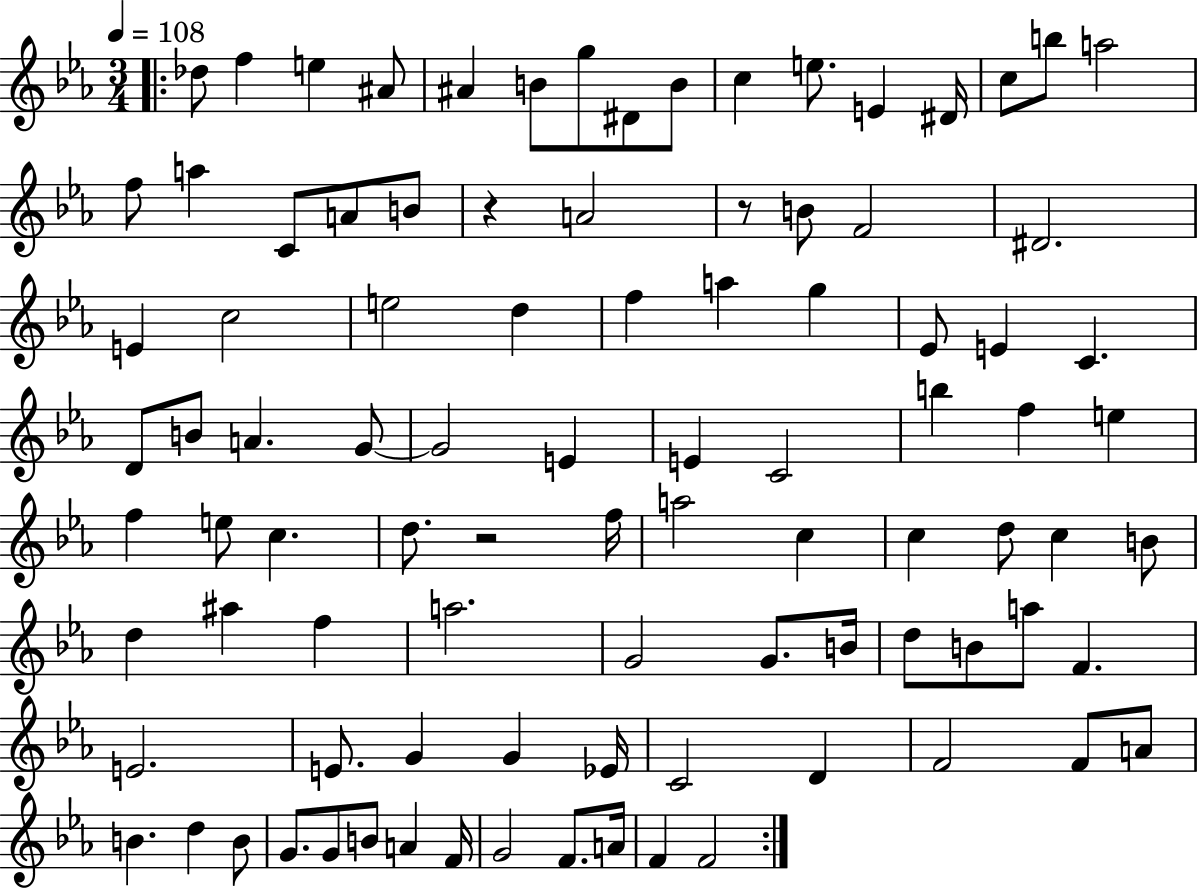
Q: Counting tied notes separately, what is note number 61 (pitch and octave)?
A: A5